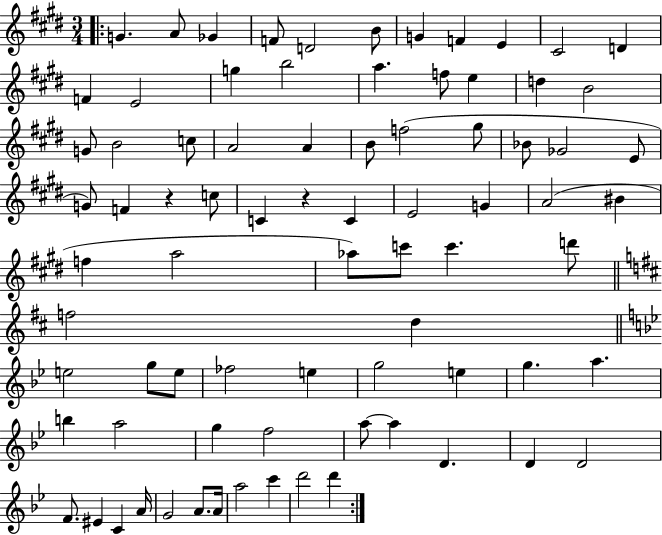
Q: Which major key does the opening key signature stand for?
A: E major